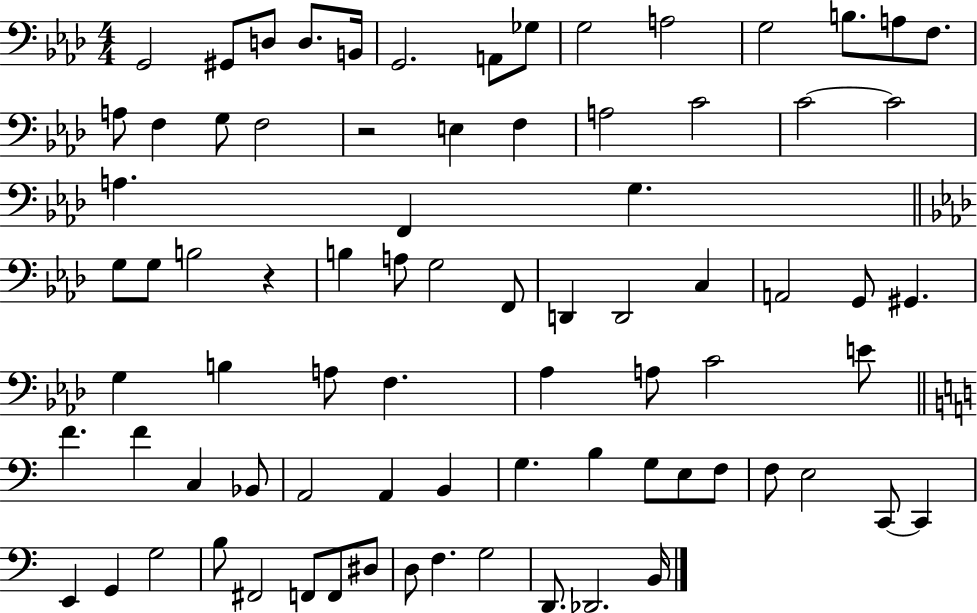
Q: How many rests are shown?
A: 2